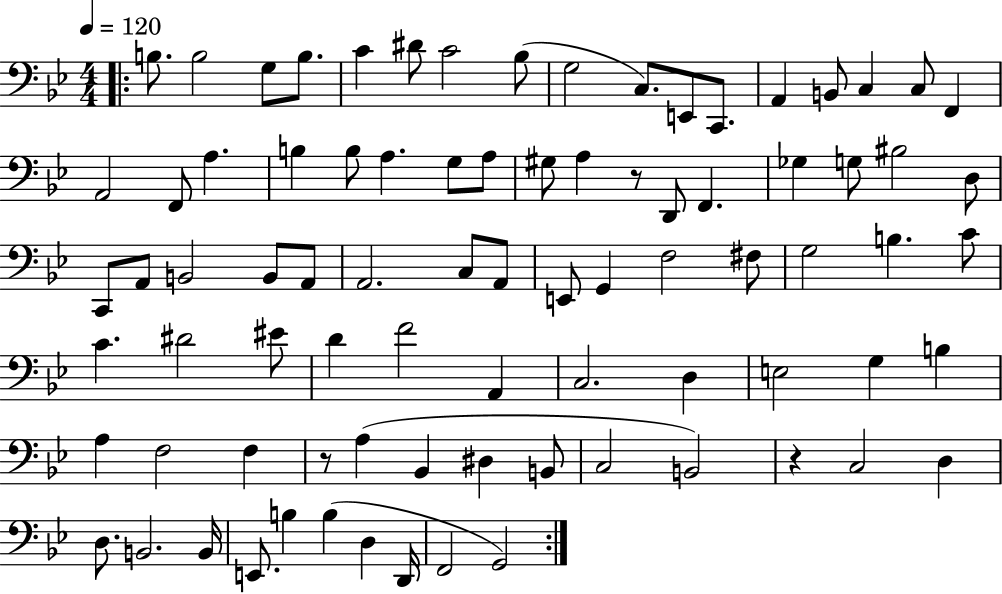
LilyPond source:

{
  \clef bass
  \numericTimeSignature
  \time 4/4
  \key bes \major
  \tempo 4 = 120
  \repeat volta 2 { \bar ".|:" b8. b2 g8 b8. | c'4 dis'8 c'2 bes8( | g2 c8.) e,8 c,8. | a,4 b,8 c4 c8 f,4 | \break a,2 f,8 a4. | b4 b8 a4. g8 a8 | gis8 a4 r8 d,8 f,4. | ges4 g8 bis2 d8 | \break c,8 a,8 b,2 b,8 a,8 | a,2. c8 a,8 | e,8 g,4 f2 fis8 | g2 b4. c'8 | \break c'4. dis'2 eis'8 | d'4 f'2 a,4 | c2. d4 | e2 g4 b4 | \break a4 f2 f4 | r8 a4( bes,4 dis4 b,8 | c2 b,2) | r4 c2 d4 | \break d8. b,2. b,16 | e,8. b4 b4( d4 d,16 | f,2 g,2) | }
}